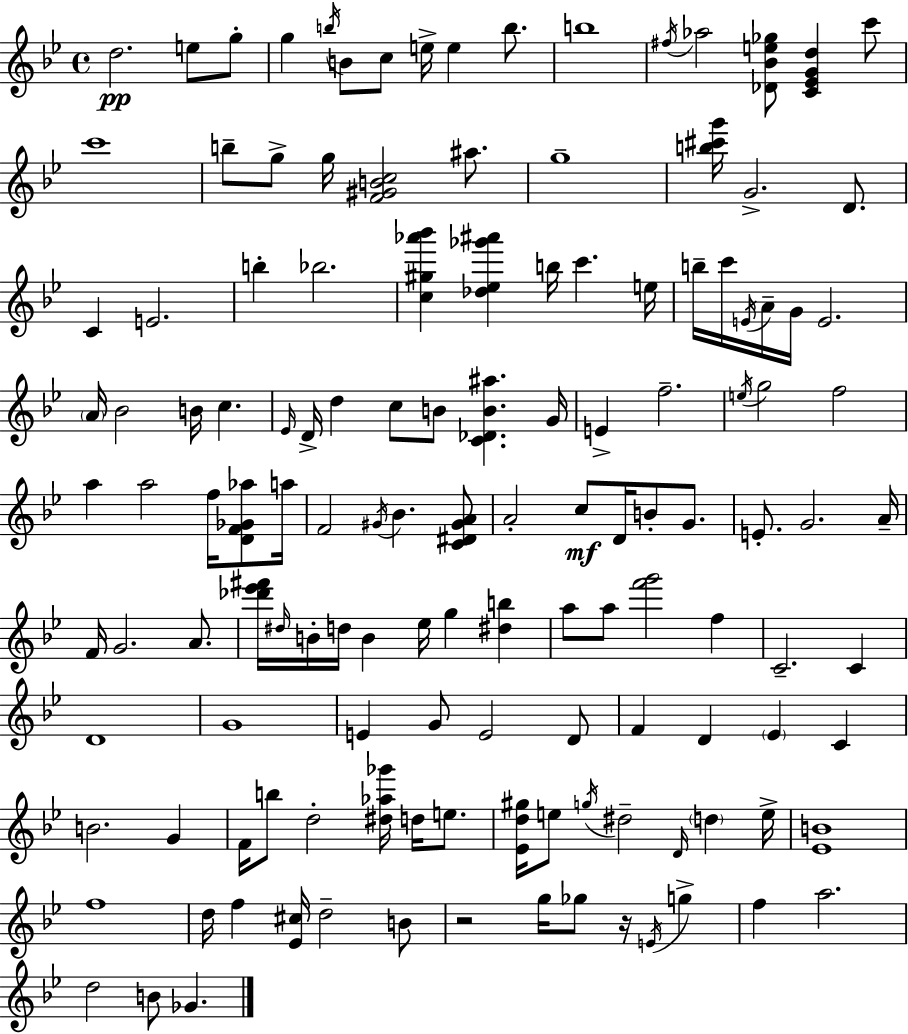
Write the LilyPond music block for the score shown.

{
  \clef treble
  \time 4/4
  \defaultTimeSignature
  \key g \minor
  d''2.\pp e''8 g''8-. | g''4 \acciaccatura { b''16 } b'8 c''8 e''16-> e''4 b''8. | b''1 | \acciaccatura { fis''16 } aes''2 <des' bes' e'' ges''>8 <c' ees' g' d''>4 c'''8 | \break c'''1 | b''8-- g''8-> g''16 <f' gis' b' c''>2 ais''8. | g''1-- | <b'' cis''' g'''>16 g'2.-> d'8. | \break c'4 e'2. | b''4-. bes''2. | <c'' gis'' aes''' bes'''>4 <des'' ees'' ges''' ais'''>4 b''16 c'''4. e''16 | b''16-- c'''16 \acciaccatura { e'16 } a'16-- g'16 e'2. | \break \parenthesize a'16 bes'2 b'16 c''4. | \grace { ees'16 } d'16-> d''4 c''8 b'8 <c' des' b' ais''>4. g'16 | e'4-> f''2.-- | \acciaccatura { e''16 } g''2 f''2 | \break a''4 a''2 f''16 <d' f' ges' aes''>8 a''16 | f'2 \acciaccatura { gis'16 } bes'4. <c' dis' gis' a'>8 | a'2-. c''8\mf d'16 b'8-. g'8. | e'8.-. g'2. a'16-- | \break f'16 g'2. a'8. | <des''' ees''' fis'''>16 \grace { dis''16 } b'16-. d''16 b'4 ees''16 g''4 <dis'' b''>4 | a''8 a''8 <f''' g'''>2 f''4 | c'2.-- c'4 | \break d'1 | g'1 | e'4 g'8 e'2 d'8 | f'4 d'4 \parenthesize ees'4 c'4 | \break b'2. g'4 | f'16 b''8 d''2-. <dis'' aes'' ges'''>16 d''16 e''8. | <ees' d'' gis''>16 e''8 \acciaccatura { g''16 } dis''2-- \grace { d'16 } \parenthesize d''4 e''16-> | <ees' b'>1 | \break f''1 | d''16 f''4 <ees' cis''>16 d''2-- b'8 | r2 g''16 ges''8 r16 \acciaccatura { e'16 } g''4-> | f''4 a''2. | \break d''2 b'8 ges'4. | \bar "|."
}